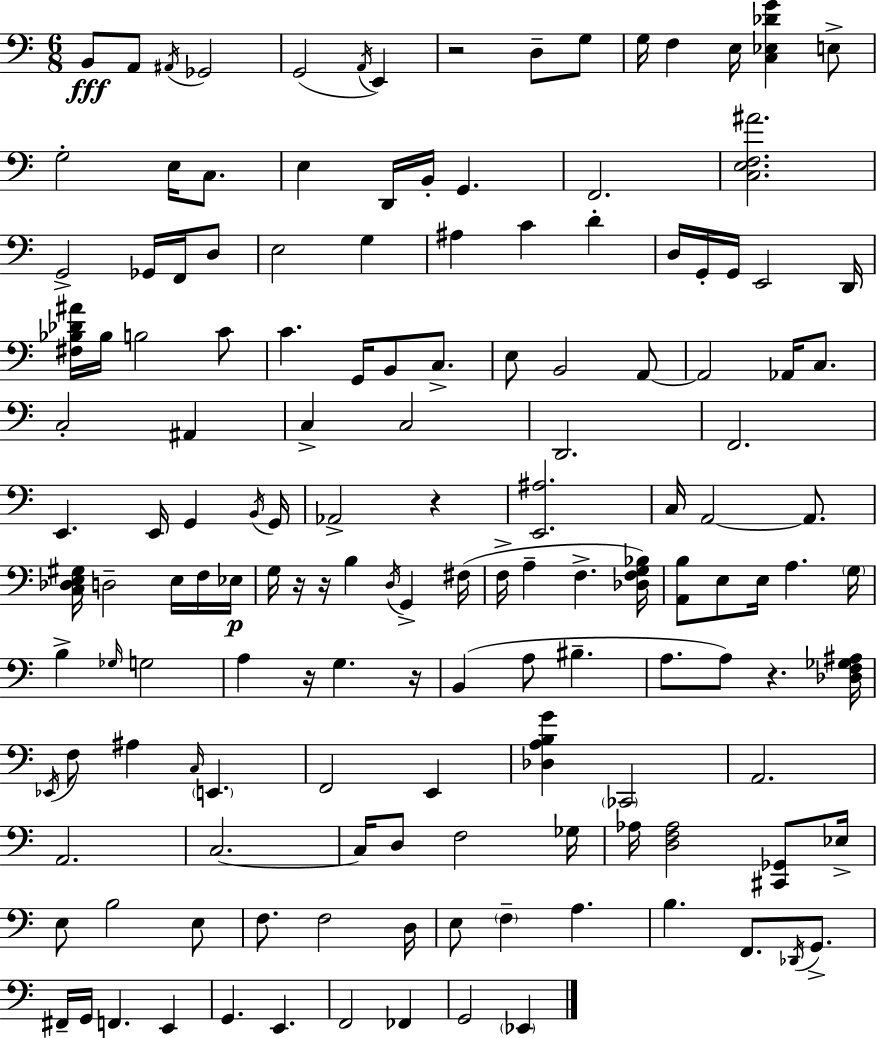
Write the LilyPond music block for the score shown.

{
  \clef bass
  \numericTimeSignature
  \time 6/8
  \key a \minor
  b,8\fff a,8 \acciaccatura { ais,16 } ges,2 | g,2( \acciaccatura { a,16 } e,4) | r2 d8-- g8 | g16 f4 e16 <c ees des' g'>4 e8-> | \break g2-. e16 c8. | e4 d,16 b,16-. g,4. | f,2. | <c e f ais'>2. | \break g,2-> ges,16 f,16 d8 | e2 g4 | ais4 c'4 d'4-. | d16 g,16-. g,16 e,2 d,16 | \break <fis bes des' ais'>16 bes16 b2 c'8 | c'4. g,16 b,8 c8.-> | e8 b,2 a,8~ | a,2 aes,16 c8. | \break c2-. ais,4 | c4-> c2 | d,2. | f,2. | \break e,4. e,16 g,4 \acciaccatura { b,16 } g,16 | aes,2-> r4 | <e, ais>2. | c16 a,2~ a,8. | \break <c des e gis>16 d2-- e16 f16 ees16\p | g16 r16 r16 b4 \acciaccatura { d16 } g,4-> fis16( | f16-> a4-- f4.-> <des f g bes>16) | <a, b>8 e8 e16 a4. \parenthesize g16 | \break b4-> \grace { ges16 } g2 | a4 r16 g4. r16 | b,4( a8 bis4.-- | a8. a8) r4. <des f ges ais>16 | \break \acciaccatura { ees,16 } f8 ais4 \grace { c16 } \parenthesize e,4. | f,2 e,4 | <des a b g'>4 \parenthesize ces,2 | a,2. | \break a,2. | c2.~ | c16 d8 f2 ges16 | aes16 <d f aes>2 <cis, ges,>8 ees16-> | \break e8 b2 e8 | f8. f2 d16 | e8 \parenthesize f4-- a4. | b4. f,8. \acciaccatura { des,16 } g,8.-> | \break fis,16-- g,16 f,4. e,4 | g,4. e,4. | f,2 fes,4 | g,2 \parenthesize ees,4 | \break \bar "|."
}